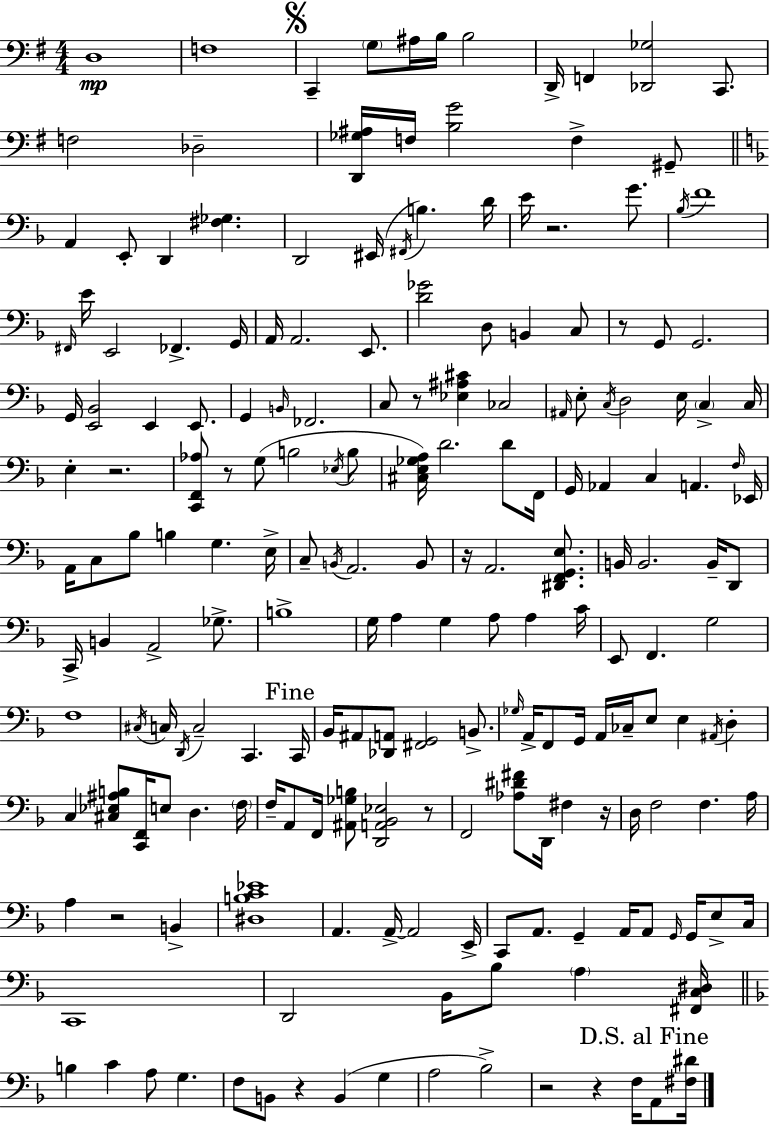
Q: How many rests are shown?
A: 12